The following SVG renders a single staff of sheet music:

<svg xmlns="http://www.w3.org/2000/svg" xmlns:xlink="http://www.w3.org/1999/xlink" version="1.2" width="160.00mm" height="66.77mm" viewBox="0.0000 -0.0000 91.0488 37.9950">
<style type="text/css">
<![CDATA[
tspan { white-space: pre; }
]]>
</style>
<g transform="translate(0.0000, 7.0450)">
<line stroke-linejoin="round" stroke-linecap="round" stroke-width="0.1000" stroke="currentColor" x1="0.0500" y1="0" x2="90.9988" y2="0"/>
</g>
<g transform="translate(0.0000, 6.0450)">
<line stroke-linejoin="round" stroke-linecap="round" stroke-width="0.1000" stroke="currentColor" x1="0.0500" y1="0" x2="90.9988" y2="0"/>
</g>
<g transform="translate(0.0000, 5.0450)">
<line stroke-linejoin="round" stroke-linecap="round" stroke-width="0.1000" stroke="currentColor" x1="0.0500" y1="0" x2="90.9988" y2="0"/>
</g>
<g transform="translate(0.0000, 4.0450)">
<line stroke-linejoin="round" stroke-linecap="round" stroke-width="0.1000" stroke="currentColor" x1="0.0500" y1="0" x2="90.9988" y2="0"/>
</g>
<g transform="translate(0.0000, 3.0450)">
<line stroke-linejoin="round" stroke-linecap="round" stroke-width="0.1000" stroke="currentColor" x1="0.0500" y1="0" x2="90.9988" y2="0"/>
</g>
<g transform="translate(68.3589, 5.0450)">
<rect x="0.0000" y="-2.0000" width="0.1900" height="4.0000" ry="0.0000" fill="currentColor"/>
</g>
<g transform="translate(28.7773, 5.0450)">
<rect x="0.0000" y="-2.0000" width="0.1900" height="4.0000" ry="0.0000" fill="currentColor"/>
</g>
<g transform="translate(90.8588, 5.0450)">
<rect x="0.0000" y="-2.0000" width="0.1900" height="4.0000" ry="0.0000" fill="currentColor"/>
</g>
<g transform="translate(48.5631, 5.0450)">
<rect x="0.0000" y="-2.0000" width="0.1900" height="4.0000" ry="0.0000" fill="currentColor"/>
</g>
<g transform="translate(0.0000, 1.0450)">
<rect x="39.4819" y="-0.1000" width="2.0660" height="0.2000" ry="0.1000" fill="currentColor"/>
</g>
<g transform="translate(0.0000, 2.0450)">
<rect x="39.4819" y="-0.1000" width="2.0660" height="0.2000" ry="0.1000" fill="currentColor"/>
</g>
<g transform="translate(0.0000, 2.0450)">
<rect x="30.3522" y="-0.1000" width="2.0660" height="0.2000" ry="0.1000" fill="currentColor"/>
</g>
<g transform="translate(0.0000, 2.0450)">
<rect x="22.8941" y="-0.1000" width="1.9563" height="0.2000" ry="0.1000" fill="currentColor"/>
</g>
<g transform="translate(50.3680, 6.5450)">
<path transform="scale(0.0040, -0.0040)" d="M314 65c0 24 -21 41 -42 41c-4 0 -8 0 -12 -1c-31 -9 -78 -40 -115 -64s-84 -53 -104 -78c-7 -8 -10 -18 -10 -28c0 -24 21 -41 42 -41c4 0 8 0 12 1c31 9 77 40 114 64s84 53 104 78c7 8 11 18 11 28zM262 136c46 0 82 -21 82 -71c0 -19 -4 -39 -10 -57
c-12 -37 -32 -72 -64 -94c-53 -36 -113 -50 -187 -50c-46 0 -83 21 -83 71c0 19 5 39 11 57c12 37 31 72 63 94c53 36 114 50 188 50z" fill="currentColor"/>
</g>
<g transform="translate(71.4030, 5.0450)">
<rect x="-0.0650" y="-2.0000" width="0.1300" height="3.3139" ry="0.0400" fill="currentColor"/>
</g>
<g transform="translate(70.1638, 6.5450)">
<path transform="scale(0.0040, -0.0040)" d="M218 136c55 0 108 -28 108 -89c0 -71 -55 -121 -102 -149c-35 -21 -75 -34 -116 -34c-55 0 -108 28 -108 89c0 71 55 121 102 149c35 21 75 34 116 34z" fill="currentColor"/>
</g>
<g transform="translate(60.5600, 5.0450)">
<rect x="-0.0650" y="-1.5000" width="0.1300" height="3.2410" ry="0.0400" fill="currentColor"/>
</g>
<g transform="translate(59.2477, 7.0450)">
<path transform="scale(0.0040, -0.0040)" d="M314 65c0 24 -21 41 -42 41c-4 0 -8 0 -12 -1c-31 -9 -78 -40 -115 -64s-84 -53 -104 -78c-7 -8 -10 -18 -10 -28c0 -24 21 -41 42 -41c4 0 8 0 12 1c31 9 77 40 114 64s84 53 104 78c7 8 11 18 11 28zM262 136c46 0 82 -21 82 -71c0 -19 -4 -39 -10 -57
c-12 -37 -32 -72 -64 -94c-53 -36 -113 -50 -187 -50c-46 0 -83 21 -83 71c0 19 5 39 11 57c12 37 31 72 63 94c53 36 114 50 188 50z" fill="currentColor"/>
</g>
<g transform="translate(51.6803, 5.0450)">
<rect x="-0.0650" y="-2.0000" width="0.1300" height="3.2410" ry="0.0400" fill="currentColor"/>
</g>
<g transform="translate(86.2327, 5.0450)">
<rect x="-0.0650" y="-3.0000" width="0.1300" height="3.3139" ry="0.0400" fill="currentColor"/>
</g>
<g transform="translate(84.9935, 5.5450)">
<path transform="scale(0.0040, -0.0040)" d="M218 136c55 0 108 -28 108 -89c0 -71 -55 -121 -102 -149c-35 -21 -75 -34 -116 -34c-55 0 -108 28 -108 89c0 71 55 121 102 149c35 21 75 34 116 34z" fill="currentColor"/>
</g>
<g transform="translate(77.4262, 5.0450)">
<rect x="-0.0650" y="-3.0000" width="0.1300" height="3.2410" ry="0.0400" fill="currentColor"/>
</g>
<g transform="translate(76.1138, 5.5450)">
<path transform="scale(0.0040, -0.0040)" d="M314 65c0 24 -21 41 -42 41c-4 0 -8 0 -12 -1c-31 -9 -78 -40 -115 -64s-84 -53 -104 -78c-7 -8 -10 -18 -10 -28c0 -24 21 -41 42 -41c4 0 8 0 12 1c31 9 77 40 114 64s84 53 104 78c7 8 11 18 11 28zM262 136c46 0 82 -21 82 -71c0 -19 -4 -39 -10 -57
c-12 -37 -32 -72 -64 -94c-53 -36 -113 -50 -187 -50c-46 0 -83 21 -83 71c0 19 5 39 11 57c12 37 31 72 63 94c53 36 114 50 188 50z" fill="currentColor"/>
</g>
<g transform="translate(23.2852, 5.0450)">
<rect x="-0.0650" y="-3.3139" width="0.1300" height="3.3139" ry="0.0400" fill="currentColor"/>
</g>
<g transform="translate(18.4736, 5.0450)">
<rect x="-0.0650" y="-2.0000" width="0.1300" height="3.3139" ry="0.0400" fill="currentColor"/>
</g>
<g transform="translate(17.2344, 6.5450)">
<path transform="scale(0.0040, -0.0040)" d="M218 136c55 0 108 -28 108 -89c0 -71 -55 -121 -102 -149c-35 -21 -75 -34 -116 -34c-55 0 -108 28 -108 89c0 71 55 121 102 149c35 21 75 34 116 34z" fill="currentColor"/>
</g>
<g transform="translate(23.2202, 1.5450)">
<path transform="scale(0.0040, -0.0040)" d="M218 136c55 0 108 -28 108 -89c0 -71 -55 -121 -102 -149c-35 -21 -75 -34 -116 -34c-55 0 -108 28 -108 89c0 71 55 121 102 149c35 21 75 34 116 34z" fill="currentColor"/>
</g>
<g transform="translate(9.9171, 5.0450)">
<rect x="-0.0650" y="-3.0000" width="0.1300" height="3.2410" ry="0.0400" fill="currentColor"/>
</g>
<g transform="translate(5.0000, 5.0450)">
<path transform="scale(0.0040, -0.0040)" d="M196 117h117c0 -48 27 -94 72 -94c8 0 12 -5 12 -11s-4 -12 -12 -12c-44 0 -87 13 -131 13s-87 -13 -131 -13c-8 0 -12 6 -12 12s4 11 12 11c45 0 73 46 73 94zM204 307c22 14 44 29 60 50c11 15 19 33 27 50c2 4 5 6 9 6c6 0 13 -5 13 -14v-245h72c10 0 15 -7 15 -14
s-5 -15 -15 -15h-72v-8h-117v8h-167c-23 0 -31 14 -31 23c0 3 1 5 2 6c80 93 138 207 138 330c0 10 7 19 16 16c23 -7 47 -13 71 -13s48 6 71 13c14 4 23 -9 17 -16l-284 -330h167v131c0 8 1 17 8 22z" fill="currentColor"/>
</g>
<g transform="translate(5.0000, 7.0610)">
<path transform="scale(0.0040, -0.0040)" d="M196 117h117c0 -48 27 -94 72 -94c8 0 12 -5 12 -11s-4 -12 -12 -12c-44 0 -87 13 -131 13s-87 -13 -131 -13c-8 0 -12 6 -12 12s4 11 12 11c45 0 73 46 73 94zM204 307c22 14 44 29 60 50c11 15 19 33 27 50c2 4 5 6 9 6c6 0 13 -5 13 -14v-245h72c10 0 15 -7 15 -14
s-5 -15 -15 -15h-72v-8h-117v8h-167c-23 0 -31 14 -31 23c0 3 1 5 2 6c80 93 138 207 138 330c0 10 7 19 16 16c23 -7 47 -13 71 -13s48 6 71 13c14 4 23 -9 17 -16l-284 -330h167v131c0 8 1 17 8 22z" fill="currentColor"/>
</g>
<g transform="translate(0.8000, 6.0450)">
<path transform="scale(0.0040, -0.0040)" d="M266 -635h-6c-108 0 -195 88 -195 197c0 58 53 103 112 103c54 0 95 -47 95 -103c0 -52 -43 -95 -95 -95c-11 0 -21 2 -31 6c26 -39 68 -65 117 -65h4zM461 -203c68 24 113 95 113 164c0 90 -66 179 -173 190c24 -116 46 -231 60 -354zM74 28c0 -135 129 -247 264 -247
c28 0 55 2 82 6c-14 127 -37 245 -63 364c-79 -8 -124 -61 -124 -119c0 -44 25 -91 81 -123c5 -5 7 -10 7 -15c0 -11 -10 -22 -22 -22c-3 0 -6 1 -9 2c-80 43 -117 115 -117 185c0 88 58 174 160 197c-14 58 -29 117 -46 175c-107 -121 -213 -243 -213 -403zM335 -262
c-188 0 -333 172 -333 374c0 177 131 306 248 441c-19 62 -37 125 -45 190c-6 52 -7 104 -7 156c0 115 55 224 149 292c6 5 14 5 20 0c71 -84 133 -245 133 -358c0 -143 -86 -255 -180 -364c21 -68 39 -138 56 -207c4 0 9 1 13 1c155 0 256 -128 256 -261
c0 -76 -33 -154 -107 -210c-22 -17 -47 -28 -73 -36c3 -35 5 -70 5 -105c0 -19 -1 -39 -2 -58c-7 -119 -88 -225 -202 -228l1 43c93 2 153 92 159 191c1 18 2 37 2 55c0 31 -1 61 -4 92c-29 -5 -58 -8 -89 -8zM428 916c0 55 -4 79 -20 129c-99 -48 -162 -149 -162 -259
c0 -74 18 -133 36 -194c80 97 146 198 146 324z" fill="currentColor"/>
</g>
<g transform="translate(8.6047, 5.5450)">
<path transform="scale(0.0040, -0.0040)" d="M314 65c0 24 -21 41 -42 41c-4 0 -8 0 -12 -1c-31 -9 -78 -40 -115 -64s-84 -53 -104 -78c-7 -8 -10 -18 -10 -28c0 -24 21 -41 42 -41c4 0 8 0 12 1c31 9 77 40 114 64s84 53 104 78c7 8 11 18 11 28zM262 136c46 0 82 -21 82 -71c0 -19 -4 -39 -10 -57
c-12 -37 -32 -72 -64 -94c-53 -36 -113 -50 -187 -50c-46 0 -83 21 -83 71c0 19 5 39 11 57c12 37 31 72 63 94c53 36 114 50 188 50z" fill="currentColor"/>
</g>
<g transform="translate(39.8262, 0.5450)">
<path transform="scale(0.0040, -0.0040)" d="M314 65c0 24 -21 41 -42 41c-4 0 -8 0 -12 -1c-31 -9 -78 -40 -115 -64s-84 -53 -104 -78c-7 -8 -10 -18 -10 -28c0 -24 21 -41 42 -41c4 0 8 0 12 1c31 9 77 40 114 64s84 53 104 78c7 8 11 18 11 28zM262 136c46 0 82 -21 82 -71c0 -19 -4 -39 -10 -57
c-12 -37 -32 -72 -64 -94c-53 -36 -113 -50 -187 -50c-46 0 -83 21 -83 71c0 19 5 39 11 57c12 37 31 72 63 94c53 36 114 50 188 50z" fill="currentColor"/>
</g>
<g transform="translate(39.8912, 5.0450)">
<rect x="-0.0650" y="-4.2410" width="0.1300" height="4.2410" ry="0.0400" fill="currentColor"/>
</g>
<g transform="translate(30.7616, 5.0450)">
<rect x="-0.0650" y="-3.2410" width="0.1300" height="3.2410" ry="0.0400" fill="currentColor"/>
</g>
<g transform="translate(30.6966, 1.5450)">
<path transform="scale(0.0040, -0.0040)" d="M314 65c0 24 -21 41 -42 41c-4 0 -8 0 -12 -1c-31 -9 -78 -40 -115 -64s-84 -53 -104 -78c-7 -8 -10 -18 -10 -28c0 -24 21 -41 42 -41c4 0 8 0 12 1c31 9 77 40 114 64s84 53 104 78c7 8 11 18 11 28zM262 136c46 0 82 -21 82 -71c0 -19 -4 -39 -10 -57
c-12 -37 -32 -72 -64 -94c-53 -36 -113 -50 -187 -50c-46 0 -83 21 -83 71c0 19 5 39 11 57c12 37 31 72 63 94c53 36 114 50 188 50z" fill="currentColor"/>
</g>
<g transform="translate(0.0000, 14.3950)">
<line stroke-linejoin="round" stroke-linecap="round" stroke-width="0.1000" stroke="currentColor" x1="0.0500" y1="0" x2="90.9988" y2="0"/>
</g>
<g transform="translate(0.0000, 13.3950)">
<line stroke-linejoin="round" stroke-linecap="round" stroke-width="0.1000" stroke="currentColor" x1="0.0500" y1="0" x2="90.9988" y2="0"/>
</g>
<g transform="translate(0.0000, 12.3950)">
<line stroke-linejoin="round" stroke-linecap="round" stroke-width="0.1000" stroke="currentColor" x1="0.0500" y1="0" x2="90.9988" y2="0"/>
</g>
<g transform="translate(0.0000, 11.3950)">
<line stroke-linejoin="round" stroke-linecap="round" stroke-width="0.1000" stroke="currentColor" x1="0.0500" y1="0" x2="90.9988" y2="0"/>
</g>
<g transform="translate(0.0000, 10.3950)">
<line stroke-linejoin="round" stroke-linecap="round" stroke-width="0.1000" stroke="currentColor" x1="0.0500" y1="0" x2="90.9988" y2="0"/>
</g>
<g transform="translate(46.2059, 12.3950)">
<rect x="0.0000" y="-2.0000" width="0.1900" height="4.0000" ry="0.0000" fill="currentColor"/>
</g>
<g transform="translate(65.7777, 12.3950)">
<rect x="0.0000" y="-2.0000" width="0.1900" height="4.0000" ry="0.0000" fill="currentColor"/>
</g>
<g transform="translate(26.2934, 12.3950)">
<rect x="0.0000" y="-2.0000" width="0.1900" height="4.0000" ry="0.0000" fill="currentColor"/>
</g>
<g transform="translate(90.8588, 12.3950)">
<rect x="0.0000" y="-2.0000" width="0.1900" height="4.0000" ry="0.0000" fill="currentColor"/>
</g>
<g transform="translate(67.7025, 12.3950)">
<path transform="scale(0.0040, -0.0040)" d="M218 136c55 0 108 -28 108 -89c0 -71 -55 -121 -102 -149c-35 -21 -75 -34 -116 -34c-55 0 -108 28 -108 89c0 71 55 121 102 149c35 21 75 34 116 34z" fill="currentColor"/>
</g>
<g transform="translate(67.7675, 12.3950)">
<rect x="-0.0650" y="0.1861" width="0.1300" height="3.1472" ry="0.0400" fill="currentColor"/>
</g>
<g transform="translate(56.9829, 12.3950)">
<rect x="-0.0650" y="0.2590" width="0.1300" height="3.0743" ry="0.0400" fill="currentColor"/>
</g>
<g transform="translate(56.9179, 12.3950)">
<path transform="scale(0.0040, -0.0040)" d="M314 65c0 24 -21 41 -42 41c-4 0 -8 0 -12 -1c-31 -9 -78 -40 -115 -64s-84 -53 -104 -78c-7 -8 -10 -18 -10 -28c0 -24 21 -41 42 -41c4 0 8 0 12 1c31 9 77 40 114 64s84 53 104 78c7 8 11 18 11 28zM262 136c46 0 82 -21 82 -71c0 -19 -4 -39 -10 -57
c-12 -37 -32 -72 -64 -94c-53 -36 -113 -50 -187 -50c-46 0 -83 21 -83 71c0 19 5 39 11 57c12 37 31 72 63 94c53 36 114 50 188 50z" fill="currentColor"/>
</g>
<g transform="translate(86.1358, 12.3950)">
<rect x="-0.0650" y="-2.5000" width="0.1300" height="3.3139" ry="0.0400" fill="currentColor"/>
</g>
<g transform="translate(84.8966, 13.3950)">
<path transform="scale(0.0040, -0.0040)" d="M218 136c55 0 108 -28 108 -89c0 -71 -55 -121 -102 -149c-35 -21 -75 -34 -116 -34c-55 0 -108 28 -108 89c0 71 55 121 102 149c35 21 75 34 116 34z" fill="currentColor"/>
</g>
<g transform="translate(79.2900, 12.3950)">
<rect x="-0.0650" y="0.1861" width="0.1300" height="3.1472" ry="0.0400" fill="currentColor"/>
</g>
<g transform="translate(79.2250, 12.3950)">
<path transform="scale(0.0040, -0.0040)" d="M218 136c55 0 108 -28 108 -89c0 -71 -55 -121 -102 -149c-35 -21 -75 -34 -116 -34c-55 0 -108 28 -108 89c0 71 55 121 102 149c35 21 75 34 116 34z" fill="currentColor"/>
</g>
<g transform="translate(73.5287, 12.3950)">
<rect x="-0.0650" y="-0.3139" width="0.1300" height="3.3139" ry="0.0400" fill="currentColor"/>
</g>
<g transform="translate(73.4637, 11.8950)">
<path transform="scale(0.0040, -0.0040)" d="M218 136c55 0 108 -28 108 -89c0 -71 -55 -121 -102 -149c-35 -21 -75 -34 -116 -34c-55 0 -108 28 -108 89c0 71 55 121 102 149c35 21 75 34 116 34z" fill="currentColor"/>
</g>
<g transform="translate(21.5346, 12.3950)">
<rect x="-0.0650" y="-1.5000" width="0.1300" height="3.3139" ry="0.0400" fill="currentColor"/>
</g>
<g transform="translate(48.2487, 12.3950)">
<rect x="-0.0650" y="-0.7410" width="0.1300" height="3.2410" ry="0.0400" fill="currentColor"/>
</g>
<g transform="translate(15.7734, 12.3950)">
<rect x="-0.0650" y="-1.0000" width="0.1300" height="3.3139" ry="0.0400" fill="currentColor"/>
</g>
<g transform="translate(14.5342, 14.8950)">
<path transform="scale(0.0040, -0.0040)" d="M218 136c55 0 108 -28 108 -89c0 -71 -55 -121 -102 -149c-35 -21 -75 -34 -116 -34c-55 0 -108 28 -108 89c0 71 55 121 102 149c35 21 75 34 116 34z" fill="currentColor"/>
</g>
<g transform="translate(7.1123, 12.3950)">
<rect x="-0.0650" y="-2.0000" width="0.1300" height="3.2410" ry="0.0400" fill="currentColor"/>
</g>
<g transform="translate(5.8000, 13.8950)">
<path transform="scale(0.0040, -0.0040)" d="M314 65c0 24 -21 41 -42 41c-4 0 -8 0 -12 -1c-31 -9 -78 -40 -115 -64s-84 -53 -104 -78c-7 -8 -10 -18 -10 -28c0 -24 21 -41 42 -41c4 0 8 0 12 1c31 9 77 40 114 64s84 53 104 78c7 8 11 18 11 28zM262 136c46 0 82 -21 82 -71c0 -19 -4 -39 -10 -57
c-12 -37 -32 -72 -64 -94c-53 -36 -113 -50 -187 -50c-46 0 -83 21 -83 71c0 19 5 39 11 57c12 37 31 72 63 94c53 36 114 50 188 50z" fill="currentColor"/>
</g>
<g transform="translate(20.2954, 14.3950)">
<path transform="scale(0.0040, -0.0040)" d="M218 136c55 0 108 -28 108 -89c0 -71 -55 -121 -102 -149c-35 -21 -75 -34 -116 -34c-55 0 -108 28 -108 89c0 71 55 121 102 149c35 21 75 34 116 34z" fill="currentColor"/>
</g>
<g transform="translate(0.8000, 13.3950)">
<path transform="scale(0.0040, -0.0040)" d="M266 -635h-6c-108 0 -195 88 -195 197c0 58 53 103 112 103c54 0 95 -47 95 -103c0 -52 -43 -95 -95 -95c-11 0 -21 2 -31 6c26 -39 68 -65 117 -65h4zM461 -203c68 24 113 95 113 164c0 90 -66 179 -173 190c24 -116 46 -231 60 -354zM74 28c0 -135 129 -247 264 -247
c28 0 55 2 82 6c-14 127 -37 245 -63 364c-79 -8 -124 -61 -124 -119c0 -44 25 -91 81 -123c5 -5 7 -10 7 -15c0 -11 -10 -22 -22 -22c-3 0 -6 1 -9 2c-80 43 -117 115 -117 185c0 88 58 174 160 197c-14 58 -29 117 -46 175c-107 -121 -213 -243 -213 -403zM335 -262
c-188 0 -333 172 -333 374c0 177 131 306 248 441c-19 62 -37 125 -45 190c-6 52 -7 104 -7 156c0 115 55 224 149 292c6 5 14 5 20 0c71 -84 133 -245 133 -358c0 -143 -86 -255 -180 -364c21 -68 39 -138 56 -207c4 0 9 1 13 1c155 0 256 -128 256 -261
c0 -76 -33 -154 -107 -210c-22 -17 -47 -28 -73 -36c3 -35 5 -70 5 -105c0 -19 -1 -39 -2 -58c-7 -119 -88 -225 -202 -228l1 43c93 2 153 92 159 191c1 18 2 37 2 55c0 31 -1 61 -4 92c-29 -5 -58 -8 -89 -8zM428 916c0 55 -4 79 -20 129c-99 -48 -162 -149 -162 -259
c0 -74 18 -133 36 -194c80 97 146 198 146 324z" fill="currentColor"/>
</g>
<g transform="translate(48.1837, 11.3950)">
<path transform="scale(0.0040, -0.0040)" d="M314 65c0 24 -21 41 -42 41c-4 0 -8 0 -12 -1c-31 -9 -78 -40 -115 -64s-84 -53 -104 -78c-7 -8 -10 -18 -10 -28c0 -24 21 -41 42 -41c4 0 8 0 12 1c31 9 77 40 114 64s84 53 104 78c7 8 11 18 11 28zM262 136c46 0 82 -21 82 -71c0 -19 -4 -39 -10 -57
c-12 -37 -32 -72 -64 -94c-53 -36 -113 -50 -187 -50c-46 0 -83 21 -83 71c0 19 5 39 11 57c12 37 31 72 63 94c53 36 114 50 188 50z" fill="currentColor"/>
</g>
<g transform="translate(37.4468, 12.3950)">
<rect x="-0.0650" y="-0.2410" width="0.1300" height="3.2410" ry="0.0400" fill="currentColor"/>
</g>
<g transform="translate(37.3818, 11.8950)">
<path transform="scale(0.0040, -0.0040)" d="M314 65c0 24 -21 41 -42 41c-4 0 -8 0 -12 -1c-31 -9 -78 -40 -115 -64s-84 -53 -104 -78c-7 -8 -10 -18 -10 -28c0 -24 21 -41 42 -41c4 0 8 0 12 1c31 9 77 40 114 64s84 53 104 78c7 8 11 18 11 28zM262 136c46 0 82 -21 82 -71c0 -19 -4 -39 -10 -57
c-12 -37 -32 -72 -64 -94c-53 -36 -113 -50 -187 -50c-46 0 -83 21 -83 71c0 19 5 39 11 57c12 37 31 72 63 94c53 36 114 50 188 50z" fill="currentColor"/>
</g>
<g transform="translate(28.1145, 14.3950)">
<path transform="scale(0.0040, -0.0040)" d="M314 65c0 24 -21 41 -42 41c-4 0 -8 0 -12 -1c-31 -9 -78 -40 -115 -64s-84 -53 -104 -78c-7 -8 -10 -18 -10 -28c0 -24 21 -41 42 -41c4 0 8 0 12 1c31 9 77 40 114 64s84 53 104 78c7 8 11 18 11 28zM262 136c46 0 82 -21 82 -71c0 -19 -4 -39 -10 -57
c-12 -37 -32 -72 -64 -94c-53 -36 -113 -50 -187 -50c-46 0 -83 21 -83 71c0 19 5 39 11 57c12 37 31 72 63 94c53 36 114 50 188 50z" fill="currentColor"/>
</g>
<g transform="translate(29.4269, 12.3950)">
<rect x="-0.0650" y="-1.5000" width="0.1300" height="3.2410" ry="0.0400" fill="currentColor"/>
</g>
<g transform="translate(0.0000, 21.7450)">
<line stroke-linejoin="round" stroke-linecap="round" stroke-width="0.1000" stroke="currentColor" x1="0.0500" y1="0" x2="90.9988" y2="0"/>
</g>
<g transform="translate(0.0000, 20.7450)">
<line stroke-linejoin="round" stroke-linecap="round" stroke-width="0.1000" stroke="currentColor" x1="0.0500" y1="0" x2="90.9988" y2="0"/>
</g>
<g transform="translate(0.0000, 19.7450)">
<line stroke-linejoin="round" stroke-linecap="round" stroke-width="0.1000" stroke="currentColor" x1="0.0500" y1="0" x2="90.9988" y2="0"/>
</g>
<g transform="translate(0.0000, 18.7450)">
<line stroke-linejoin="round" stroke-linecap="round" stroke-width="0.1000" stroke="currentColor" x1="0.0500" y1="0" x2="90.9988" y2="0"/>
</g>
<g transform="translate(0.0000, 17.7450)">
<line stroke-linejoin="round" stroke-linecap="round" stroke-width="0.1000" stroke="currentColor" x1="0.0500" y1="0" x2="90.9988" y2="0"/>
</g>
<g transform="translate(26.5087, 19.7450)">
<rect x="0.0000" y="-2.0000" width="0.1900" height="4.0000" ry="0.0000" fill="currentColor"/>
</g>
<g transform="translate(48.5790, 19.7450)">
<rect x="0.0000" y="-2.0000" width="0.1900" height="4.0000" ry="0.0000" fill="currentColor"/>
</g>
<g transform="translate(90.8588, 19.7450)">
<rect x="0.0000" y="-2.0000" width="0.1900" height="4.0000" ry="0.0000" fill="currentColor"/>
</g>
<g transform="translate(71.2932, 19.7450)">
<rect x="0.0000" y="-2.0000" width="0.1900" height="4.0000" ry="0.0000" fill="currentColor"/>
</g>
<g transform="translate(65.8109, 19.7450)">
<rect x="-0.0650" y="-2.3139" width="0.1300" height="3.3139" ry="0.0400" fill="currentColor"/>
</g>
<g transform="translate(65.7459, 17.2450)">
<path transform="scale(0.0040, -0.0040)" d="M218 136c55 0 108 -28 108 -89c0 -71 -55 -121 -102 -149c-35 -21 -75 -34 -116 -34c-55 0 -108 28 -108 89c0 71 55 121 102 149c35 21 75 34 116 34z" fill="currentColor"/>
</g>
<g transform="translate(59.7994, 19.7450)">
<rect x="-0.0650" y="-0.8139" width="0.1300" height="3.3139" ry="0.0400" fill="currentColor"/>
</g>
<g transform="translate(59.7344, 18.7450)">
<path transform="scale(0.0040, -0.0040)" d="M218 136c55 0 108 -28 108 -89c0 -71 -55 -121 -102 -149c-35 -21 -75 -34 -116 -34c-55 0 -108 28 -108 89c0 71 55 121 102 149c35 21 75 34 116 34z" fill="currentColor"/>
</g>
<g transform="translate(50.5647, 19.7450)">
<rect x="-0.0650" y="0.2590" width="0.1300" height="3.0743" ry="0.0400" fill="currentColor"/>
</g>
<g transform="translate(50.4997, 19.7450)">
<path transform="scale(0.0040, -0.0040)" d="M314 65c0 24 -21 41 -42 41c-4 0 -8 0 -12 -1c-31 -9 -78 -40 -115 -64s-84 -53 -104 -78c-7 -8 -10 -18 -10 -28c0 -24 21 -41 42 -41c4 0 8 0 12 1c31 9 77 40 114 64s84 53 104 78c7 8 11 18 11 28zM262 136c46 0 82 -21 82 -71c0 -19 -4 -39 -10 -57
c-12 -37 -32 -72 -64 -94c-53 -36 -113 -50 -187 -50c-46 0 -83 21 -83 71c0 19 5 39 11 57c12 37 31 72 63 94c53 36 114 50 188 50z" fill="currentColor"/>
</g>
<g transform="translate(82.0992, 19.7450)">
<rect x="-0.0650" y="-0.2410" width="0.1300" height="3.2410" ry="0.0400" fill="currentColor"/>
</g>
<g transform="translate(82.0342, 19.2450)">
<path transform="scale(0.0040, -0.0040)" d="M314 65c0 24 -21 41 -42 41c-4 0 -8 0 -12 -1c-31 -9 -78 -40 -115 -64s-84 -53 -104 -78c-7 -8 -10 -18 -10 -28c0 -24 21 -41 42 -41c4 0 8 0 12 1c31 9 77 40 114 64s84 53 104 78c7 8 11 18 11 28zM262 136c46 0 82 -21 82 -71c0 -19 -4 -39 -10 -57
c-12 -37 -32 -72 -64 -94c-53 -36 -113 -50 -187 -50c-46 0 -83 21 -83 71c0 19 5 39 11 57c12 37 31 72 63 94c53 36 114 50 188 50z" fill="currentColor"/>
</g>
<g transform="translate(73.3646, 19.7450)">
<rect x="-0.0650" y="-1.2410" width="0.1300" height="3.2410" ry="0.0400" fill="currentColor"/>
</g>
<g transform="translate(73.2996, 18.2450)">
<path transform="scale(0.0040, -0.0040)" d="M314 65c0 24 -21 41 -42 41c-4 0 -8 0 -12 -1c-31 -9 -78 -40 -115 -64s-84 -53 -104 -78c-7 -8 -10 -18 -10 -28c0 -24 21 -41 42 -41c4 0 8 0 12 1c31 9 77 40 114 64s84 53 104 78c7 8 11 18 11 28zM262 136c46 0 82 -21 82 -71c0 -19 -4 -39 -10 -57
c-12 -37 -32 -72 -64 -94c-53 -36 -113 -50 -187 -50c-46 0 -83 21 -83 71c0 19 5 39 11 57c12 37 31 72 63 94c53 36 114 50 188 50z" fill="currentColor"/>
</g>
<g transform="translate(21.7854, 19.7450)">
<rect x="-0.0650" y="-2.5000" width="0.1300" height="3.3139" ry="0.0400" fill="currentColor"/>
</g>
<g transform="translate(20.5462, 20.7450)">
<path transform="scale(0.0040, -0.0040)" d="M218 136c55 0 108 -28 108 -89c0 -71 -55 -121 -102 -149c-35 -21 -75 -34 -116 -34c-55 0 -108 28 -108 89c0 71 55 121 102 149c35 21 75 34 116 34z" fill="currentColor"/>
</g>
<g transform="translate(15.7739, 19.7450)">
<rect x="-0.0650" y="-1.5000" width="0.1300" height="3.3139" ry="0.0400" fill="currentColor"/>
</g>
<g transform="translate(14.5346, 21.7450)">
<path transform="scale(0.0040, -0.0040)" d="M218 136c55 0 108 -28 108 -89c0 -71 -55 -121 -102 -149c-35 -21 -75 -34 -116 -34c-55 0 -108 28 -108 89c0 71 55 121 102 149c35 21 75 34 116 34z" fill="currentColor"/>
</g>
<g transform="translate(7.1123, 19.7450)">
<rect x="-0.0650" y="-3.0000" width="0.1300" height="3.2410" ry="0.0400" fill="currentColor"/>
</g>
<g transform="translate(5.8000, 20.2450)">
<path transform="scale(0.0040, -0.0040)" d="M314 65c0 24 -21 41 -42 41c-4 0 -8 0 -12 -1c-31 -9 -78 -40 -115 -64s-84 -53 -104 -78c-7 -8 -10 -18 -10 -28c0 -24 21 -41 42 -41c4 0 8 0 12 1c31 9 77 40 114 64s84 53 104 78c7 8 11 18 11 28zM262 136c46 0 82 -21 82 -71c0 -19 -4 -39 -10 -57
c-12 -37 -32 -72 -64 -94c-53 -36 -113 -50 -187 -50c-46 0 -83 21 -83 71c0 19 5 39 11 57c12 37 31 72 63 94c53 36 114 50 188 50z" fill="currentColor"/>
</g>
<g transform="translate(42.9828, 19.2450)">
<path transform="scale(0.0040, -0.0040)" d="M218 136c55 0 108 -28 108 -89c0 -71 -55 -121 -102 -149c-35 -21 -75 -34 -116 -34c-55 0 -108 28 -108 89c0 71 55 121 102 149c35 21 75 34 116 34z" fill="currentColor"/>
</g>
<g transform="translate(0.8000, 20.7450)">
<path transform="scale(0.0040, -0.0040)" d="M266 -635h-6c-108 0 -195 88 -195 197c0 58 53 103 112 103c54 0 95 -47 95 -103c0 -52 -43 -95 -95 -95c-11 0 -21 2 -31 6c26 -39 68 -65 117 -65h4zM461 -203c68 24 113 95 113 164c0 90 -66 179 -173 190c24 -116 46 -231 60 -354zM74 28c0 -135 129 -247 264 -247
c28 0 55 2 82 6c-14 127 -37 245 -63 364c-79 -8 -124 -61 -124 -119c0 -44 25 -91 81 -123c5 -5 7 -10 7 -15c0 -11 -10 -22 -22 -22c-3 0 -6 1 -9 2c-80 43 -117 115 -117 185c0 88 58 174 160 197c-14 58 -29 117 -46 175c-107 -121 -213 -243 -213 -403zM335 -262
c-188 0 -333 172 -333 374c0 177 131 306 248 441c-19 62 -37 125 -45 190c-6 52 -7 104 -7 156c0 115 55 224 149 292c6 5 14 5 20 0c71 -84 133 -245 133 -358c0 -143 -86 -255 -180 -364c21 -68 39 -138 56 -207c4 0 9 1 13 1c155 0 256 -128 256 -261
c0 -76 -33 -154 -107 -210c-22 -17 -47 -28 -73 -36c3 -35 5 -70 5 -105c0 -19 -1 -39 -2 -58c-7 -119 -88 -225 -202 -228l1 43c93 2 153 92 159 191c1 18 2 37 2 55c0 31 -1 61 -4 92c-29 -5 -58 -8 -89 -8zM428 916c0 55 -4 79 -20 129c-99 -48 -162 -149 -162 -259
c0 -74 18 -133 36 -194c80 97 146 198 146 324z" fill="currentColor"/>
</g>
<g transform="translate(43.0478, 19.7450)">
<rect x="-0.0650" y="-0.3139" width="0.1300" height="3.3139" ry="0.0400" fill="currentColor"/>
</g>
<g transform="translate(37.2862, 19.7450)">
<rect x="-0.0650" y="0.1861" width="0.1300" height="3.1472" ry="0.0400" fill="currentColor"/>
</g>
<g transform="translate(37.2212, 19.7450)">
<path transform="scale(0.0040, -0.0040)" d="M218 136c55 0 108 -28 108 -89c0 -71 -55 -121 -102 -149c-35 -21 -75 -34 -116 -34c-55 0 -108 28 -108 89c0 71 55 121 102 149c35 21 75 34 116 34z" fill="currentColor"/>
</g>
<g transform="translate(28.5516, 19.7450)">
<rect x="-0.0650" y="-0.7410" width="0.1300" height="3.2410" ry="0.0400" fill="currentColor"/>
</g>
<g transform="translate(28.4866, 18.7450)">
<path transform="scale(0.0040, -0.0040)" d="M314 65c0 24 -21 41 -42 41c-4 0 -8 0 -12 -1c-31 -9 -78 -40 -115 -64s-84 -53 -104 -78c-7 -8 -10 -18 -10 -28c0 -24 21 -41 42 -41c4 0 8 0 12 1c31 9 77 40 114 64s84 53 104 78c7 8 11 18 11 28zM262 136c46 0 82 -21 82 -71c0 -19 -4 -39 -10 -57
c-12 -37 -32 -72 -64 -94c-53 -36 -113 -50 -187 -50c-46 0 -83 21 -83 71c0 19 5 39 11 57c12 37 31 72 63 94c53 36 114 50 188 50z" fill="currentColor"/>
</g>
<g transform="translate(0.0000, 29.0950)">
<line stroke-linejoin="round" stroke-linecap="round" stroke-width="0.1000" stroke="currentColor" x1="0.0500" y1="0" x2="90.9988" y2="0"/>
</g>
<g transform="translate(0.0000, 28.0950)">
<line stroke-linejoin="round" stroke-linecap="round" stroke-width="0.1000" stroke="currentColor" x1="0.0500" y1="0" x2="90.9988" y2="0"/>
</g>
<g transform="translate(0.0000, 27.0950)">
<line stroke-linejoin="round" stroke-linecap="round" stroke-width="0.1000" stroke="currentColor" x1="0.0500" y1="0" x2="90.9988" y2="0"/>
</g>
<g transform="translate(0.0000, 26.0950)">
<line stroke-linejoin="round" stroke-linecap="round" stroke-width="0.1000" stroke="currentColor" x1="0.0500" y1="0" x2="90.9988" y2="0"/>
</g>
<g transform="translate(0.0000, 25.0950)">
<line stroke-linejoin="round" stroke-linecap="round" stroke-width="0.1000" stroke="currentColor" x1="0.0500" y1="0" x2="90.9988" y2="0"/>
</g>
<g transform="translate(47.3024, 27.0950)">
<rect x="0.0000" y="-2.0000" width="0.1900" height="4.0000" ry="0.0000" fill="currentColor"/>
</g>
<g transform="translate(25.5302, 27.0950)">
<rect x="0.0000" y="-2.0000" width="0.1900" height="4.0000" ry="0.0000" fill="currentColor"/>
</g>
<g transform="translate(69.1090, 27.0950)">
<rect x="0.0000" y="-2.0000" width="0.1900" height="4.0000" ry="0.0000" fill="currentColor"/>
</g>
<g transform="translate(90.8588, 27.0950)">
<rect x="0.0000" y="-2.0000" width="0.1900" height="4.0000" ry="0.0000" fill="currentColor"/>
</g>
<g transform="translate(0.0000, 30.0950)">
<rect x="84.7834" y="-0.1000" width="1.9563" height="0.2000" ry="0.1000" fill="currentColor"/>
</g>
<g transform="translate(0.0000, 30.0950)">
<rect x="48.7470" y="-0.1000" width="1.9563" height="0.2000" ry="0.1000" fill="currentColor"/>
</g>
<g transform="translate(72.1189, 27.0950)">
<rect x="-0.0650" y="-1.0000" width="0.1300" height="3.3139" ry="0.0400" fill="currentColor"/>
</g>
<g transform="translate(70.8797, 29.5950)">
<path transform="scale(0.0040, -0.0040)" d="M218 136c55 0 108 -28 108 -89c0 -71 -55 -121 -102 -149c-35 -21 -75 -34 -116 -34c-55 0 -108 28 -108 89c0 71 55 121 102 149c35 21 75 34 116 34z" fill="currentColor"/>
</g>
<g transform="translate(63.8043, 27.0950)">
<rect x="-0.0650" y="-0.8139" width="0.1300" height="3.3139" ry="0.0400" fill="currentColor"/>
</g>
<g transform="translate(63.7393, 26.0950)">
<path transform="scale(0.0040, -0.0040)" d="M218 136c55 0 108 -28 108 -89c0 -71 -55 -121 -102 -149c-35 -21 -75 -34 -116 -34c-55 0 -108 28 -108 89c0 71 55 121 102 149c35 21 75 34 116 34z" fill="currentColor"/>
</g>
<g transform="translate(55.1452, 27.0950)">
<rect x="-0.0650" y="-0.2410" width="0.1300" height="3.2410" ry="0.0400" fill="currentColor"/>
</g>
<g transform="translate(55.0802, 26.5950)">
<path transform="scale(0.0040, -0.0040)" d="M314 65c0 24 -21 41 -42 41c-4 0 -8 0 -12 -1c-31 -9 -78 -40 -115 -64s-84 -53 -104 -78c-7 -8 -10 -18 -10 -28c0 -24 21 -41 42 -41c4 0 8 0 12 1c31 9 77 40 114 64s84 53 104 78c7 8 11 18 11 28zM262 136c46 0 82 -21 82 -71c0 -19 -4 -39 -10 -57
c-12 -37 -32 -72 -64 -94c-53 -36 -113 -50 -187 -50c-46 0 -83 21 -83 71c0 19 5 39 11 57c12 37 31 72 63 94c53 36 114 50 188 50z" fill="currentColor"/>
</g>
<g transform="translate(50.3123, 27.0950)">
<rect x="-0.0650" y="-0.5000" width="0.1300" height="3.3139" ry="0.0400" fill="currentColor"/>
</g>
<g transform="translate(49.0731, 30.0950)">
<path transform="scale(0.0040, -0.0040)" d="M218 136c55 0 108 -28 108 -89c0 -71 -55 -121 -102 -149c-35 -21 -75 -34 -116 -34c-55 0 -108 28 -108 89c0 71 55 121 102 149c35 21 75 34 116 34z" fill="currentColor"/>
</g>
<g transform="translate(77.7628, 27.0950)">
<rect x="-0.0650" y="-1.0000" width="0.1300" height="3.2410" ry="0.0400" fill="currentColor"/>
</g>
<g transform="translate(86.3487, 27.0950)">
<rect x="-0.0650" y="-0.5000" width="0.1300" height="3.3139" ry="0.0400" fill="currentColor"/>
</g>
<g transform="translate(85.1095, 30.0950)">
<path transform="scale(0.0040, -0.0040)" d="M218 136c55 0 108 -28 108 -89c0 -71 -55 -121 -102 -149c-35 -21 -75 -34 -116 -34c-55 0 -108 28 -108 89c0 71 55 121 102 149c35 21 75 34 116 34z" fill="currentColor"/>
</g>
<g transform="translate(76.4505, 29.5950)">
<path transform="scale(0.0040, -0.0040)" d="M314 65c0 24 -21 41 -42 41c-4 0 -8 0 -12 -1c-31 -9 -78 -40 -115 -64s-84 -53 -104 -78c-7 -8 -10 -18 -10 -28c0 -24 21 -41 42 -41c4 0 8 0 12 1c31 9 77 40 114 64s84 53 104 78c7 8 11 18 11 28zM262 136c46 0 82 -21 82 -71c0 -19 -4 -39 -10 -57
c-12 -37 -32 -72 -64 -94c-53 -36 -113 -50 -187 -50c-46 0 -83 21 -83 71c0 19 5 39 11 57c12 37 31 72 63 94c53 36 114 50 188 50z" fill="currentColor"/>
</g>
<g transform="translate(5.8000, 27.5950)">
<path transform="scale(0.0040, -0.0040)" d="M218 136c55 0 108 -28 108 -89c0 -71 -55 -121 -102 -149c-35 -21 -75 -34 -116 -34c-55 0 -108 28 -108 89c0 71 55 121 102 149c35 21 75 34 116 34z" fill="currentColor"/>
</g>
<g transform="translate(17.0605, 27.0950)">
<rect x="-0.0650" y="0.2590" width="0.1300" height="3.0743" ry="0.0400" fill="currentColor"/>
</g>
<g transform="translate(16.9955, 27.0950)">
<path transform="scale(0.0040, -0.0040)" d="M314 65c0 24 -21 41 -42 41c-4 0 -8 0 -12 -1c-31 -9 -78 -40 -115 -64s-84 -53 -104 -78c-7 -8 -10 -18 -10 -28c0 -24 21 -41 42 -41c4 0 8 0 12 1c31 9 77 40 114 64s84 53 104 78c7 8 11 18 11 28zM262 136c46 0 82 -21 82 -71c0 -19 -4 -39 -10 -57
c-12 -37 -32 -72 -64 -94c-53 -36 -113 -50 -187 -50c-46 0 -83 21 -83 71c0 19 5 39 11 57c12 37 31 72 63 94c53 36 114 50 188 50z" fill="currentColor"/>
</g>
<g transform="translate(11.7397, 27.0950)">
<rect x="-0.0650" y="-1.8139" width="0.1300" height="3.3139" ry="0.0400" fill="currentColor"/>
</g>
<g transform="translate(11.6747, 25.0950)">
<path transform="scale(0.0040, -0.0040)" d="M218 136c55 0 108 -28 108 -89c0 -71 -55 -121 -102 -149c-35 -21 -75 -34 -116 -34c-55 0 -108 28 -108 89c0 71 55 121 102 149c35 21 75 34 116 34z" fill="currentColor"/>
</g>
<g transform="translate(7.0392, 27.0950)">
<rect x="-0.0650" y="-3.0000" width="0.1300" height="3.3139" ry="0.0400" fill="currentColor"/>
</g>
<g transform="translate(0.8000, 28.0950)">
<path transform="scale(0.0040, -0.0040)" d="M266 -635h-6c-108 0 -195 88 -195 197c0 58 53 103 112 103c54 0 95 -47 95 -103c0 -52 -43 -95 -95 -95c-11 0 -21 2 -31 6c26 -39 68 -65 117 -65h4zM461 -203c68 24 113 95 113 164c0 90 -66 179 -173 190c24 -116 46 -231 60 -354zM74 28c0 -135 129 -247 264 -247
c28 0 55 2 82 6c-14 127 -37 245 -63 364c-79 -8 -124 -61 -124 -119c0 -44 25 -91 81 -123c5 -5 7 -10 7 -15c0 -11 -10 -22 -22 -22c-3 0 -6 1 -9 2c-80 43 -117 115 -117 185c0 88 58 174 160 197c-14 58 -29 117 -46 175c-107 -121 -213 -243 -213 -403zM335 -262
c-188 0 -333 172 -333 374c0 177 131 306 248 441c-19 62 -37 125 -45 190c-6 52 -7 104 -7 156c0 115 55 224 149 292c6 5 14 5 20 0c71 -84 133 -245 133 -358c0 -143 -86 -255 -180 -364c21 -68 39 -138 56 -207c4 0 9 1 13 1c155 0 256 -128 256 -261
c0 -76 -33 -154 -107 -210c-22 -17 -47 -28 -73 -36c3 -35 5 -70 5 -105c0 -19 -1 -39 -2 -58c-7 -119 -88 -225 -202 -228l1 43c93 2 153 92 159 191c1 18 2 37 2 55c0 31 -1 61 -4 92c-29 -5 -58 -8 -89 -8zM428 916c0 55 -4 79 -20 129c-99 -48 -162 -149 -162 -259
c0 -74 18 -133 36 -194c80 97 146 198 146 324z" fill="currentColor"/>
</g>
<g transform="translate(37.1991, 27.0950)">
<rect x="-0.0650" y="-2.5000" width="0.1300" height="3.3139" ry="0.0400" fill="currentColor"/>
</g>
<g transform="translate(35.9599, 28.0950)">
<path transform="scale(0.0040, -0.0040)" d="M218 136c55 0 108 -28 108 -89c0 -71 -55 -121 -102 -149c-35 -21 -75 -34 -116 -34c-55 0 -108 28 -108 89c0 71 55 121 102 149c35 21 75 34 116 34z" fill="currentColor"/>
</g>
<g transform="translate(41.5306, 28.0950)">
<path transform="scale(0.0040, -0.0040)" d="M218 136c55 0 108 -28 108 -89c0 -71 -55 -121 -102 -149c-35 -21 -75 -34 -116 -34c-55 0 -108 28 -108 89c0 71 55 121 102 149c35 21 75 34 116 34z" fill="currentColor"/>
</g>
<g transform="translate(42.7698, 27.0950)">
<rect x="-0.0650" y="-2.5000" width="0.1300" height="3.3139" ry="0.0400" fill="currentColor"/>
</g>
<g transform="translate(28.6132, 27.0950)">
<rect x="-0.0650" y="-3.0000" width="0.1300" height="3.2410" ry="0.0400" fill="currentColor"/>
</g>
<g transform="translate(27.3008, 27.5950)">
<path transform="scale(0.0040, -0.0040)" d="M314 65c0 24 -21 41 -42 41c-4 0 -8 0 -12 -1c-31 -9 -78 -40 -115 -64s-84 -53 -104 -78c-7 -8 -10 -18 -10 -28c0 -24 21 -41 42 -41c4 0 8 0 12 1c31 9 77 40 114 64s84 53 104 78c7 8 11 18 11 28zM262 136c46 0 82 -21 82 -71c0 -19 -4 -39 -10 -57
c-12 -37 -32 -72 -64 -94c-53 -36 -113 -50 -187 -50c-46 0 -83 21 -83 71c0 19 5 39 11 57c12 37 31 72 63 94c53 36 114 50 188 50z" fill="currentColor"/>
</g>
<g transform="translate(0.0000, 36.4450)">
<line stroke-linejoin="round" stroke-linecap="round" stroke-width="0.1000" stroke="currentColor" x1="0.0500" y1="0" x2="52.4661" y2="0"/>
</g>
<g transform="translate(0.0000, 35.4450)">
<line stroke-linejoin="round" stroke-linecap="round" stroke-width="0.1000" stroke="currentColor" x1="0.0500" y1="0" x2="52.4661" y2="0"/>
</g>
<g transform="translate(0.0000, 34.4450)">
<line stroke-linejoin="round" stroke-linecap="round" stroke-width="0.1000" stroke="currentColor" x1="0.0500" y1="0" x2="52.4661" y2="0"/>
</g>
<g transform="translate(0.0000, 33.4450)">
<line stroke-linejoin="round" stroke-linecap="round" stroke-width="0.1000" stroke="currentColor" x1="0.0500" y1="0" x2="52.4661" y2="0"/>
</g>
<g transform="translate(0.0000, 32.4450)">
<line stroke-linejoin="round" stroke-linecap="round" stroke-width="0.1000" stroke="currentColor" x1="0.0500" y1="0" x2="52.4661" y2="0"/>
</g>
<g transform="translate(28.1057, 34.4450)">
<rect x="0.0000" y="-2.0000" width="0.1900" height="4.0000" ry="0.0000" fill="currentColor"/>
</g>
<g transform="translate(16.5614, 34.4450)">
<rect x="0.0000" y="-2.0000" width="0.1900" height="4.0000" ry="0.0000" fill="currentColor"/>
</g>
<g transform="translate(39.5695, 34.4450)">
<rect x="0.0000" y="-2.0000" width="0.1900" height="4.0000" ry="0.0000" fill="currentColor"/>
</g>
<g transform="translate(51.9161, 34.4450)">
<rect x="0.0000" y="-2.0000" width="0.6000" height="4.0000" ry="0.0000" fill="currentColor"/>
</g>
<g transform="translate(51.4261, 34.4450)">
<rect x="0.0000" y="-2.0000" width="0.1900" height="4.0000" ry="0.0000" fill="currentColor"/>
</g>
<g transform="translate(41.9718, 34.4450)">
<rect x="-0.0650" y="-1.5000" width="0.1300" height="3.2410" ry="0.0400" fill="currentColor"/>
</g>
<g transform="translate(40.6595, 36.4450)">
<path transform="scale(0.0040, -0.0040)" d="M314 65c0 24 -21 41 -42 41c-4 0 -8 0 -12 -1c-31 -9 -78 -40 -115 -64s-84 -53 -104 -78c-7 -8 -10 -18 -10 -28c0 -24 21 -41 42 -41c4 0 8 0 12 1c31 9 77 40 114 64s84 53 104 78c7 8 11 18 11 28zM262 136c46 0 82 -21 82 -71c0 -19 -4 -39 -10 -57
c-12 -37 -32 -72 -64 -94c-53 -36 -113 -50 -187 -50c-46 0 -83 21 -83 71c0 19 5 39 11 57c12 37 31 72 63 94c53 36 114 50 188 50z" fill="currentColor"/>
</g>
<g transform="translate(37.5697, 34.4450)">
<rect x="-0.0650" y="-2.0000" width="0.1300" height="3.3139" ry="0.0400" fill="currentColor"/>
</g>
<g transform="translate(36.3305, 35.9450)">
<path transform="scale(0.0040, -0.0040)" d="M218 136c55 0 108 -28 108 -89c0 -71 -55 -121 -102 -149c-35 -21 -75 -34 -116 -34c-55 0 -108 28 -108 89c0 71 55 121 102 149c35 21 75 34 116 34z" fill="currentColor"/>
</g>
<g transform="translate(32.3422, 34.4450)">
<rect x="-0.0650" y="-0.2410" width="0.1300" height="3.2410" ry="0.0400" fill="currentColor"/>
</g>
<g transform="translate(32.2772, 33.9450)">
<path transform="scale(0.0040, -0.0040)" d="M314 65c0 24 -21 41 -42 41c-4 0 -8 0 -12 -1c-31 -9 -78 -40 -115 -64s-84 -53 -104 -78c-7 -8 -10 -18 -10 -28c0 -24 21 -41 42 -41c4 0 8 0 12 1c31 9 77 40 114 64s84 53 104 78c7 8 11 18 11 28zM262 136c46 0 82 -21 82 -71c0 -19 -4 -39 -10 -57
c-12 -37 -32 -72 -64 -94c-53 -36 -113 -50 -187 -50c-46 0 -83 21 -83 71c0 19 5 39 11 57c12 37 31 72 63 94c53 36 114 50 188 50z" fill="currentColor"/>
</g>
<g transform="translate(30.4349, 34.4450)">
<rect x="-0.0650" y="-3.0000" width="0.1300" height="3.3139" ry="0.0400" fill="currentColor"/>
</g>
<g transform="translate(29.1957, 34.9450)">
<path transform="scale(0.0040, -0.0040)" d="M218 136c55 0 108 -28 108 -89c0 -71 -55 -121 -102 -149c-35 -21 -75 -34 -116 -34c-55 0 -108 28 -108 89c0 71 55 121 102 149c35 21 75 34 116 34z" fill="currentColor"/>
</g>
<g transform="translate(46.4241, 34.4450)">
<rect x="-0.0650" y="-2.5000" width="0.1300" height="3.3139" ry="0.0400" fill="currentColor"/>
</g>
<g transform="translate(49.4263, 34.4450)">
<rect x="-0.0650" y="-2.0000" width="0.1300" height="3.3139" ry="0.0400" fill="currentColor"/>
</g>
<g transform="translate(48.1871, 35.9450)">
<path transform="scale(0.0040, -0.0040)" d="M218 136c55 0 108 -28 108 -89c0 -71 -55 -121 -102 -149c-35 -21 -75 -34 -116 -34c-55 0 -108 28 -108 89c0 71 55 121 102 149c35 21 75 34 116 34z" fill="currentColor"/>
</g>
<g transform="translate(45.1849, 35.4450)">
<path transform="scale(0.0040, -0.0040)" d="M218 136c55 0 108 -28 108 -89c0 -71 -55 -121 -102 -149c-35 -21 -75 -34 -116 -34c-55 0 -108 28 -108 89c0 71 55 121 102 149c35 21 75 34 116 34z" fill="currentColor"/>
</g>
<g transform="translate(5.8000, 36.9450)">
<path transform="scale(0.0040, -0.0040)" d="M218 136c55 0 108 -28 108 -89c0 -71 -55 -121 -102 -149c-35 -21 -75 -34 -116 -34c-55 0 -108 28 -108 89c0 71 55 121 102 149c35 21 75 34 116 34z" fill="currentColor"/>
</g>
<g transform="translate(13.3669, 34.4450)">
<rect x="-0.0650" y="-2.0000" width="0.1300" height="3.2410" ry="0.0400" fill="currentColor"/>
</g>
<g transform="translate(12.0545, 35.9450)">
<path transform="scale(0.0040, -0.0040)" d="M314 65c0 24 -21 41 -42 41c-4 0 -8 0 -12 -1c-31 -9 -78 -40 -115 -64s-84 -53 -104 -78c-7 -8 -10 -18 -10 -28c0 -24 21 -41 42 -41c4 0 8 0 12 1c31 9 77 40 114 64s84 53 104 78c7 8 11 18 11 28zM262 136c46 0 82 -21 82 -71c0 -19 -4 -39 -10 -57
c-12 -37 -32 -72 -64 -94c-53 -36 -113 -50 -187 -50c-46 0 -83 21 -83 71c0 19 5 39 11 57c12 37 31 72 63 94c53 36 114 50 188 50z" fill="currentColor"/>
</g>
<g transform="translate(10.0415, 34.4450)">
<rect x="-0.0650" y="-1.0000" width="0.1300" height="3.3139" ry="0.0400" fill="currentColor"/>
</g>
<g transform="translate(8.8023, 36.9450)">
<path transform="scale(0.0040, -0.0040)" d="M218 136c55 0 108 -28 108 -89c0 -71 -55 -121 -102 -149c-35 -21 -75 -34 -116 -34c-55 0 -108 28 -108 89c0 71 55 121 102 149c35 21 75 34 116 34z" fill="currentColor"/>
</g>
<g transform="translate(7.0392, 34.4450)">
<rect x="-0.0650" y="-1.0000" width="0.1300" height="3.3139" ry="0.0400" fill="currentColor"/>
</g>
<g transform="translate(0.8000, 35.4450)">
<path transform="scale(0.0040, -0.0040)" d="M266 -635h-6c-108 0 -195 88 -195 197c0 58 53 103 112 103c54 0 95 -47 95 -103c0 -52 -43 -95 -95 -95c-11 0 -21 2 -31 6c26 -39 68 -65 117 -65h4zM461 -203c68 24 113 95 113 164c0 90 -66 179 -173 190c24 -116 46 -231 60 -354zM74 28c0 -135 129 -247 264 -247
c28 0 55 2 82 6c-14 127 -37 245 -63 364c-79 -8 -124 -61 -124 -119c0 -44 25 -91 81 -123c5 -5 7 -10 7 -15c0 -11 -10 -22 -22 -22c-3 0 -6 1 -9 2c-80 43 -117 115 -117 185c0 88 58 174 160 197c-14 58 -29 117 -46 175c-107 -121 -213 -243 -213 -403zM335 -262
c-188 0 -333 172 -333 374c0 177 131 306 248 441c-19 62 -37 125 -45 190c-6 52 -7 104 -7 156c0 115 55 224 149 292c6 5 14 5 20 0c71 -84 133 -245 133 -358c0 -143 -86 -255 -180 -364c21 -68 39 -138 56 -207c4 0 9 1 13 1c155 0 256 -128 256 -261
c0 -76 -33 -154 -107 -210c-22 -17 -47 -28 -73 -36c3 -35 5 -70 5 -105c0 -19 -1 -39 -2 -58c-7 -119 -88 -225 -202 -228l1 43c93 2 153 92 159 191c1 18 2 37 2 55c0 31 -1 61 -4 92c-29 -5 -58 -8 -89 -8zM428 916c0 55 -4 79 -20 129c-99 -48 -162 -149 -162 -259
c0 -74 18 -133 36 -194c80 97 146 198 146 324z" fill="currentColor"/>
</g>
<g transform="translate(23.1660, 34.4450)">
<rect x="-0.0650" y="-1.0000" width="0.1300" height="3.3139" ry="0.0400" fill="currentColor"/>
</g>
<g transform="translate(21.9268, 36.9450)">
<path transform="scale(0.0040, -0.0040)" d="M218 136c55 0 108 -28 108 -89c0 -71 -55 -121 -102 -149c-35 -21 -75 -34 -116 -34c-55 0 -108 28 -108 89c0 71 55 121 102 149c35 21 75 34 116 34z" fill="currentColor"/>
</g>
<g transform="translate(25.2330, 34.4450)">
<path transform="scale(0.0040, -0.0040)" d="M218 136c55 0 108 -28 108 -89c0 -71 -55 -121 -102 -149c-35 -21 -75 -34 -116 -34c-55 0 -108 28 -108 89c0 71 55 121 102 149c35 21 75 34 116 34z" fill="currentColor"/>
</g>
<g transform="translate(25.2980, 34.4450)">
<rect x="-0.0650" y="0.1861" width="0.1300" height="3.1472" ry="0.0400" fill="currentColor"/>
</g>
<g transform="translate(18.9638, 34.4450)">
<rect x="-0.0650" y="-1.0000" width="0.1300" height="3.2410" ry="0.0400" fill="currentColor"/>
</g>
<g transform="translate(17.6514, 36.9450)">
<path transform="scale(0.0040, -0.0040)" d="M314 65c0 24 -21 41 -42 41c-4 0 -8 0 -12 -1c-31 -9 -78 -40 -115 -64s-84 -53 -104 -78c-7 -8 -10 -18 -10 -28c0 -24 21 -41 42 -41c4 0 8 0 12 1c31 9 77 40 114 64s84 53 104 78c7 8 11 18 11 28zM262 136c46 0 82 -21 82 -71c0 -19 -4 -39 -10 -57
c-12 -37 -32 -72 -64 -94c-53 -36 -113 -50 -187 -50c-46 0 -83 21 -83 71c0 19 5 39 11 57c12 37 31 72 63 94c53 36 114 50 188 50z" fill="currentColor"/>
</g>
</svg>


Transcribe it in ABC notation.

X:1
T:
M:4/4
L:1/8
K:C
A4 F2 b2 | b4 d'4 | F4 E4 | F2 A4 A2 |
F4 D2 E2 | E4 c4 | d4 B4 | B2 c2 B2 G2 |
A4 E2 G2 | d4 B2 c2 | B4 d2 g2 | e4 c4 |
A2 f2 B4 | A4 G2 G2 | C2 c4 d2 | D2 D4 C2 |
D2 D2 F4 | D4 D2 B2 | A2 c4 F2 | E4 G2 F2 |]